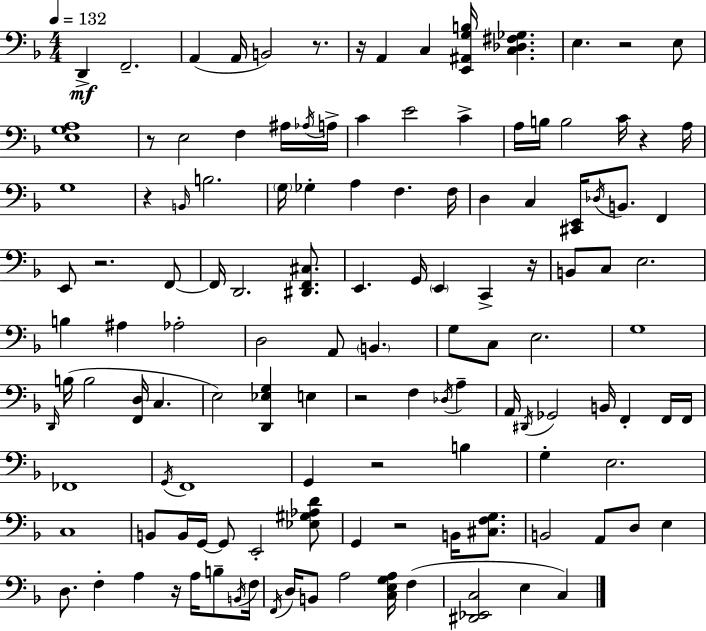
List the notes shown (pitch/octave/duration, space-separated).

D2/q F2/h. A2/q A2/s B2/h R/e. R/s A2/q C3/q [E2,A#2,G3,B3]/s [C3,Db3,F#3,Gb3]/q. E3/q. R/h E3/e [E3,G3,A3]/w R/e E3/h F3/q A#3/s {Ab3/s} A3/s C4/q E4/h C4/q A3/s B3/s B3/h C4/s R/q A3/s G3/w R/q {B2/s} B3/h. G3/s Gb3/q A3/q F3/q. F3/s D3/q C3/q [C#2,E2]/s {Db3/s} B2/e. F2/q E2/e R/h. F2/e F2/s D2/h. [D#2,F2,C#3]/e. E2/q. G2/s E2/q C2/q R/s B2/e C3/e E3/h. B3/q A#3/q Ab3/h D3/h A2/e B2/q. G3/e C3/e E3/h. G3/w {D2/s} B3/s B3/h [F2,D3]/s C3/q. E3/h [D2,Eb3,G3]/q E3/q R/h F3/q {Db3/s} A3/q A2/s {D#2/s} Gb2/h B2/s F2/q F2/s F2/s Fb2/w {G2/s} F2/w G2/q R/h B3/q G3/q E3/h. C3/w B2/e B2/s G2/s G2/e E2/h [Eb3,G#3,Ab3,D4]/e G2/q R/h B2/s [C#3,F3,G3]/e. B2/h A2/e D3/e E3/q D3/e. F3/q A3/q R/s A3/s B3/e {B2/s} F3/s {F2/s} D3/s B2/e A3/h [C3,E3,G3,A3]/s F3/q [D#2,Eb2,C3]/h E3/q C3/q